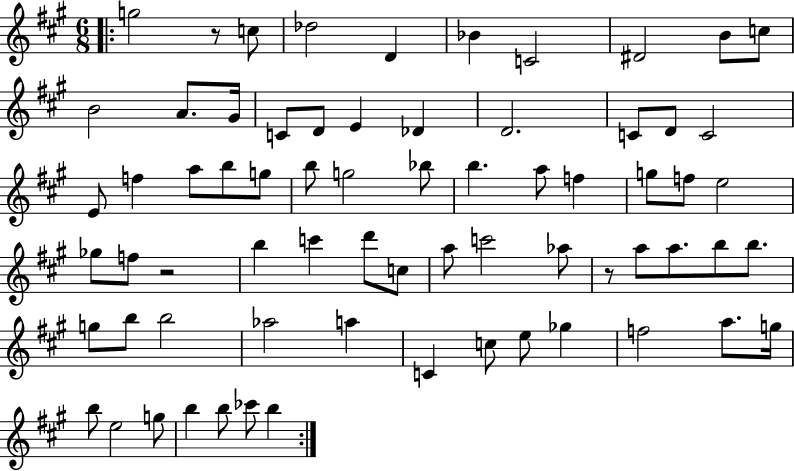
{
  \clef treble
  \numericTimeSignature
  \time 6/8
  \key a \major
  \repeat volta 2 { \bar ".|:" g''2 r8 c''8 | des''2 d'4 | bes'4 c'2 | dis'2 b'8 c''8 | \break b'2 a'8. gis'16 | c'8 d'8 e'4 des'4 | d'2. | c'8 d'8 c'2 | \break e'8 f''4 a''8 b''8 g''8 | b''8 g''2 bes''8 | b''4. a''8 f''4 | g''8 f''8 e''2 | \break ges''8 f''8 r2 | b''4 c'''4 d'''8 c''8 | a''8 c'''2 aes''8 | r8 a''8 a''8. b''8 b''8. | \break g''8 b''8 b''2 | aes''2 a''4 | c'4 c''8 e''8 ges''4 | f''2 a''8. g''16 | \break b''8 e''2 g''8 | b''4 b''8 ces'''8 b''4 | }
}